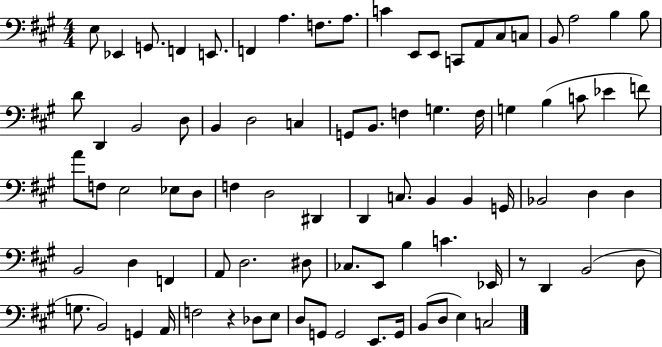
E3/e Eb2/q G2/e. F2/q E2/e. F2/q A3/q. F3/e. A3/e. C4/q E2/e E2/e C2/e A2/e C#3/e C3/e B2/e A3/h B3/q B3/e D4/e D2/q B2/h D3/e B2/q D3/h C3/q G2/e B2/e. F3/q G3/q. F3/s G3/q B3/q C4/e Eb4/q F4/e A4/e F3/e E3/h Eb3/e D3/e F3/q D3/h D#2/q D2/q C3/e. B2/q B2/q G2/s Bb2/h D3/q D3/q B2/h D3/q F2/q A2/e D3/h. D#3/e Cb3/e. E2/e B3/q C4/q. Eb2/s R/e D2/q B2/h D3/e G3/e. B2/h G2/q A2/s F3/h R/q Db3/e E3/e D3/e G2/e G2/h E2/e. G2/s B2/e D3/e E3/q C3/h